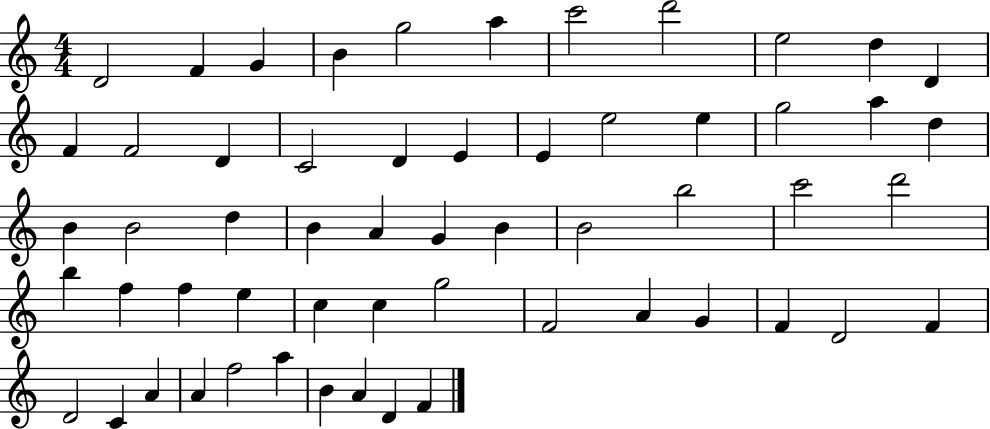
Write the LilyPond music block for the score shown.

{
  \clef treble
  \numericTimeSignature
  \time 4/4
  \key c \major
  d'2 f'4 g'4 | b'4 g''2 a''4 | c'''2 d'''2 | e''2 d''4 d'4 | \break f'4 f'2 d'4 | c'2 d'4 e'4 | e'4 e''2 e''4 | g''2 a''4 d''4 | \break b'4 b'2 d''4 | b'4 a'4 g'4 b'4 | b'2 b''2 | c'''2 d'''2 | \break b''4 f''4 f''4 e''4 | c''4 c''4 g''2 | f'2 a'4 g'4 | f'4 d'2 f'4 | \break d'2 c'4 a'4 | a'4 f''2 a''4 | b'4 a'4 d'4 f'4 | \bar "|."
}